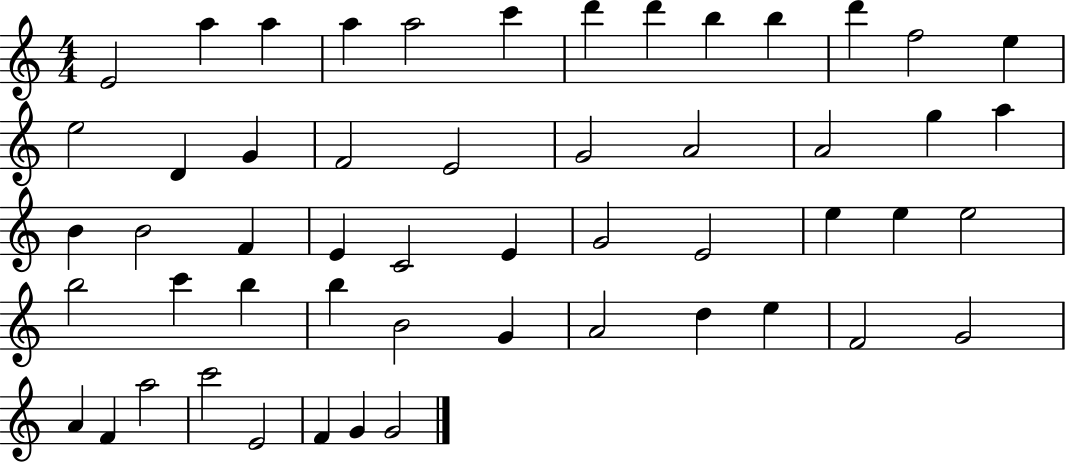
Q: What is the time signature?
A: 4/4